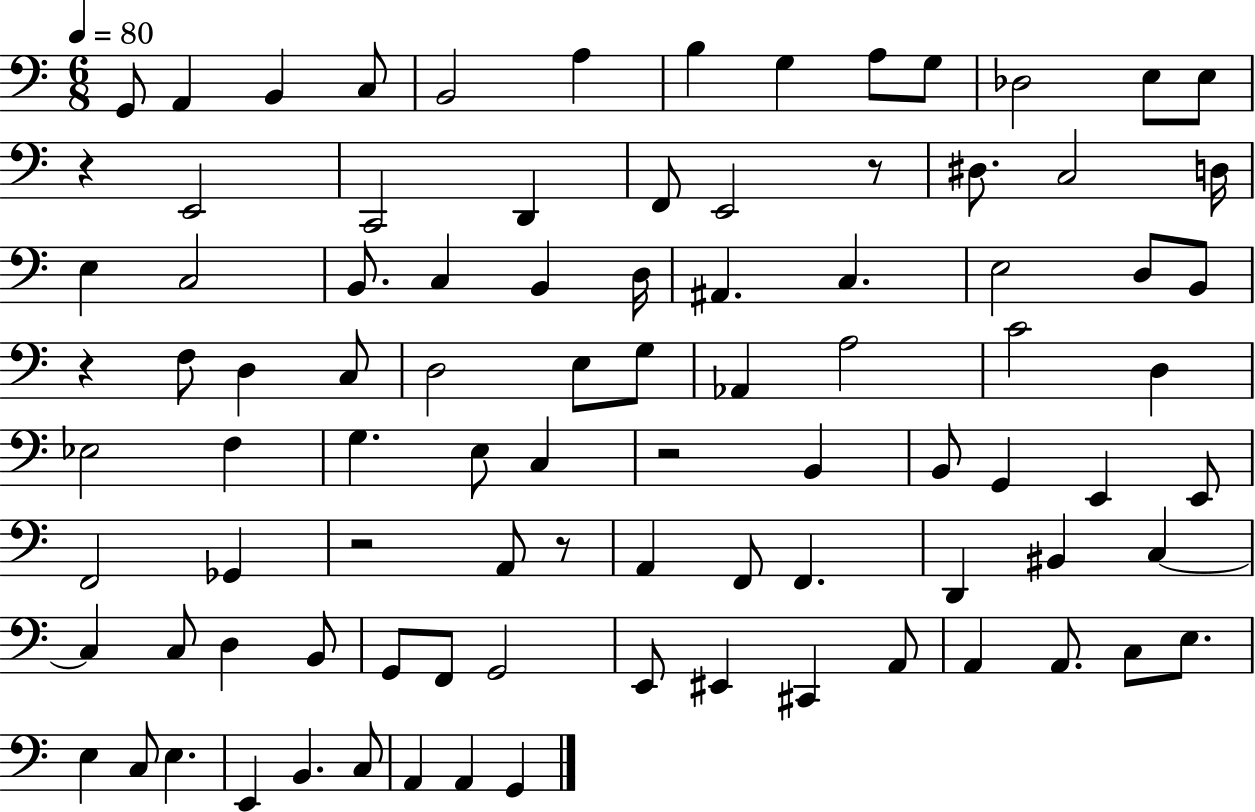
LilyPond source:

{
  \clef bass
  \numericTimeSignature
  \time 6/8
  \key c \major
  \tempo 4 = 80
  g,8 a,4 b,4 c8 | b,2 a4 | b4 g4 a8 g8 | des2 e8 e8 | \break r4 e,2 | c,2 d,4 | f,8 e,2 r8 | dis8. c2 d16 | \break e4 c2 | b,8. c4 b,4 d16 | ais,4. c4. | e2 d8 b,8 | \break r4 f8 d4 c8 | d2 e8 g8 | aes,4 a2 | c'2 d4 | \break ees2 f4 | g4. e8 c4 | r2 b,4 | b,8 g,4 e,4 e,8 | \break f,2 ges,4 | r2 a,8 r8 | a,4 f,8 f,4. | d,4 bis,4 c4~ | \break c4 c8 d4 b,8 | g,8 f,8 g,2 | e,8 eis,4 cis,4 a,8 | a,4 a,8. c8 e8. | \break e4 c8 e4. | e,4 b,4. c8 | a,4 a,4 g,4 | \bar "|."
}